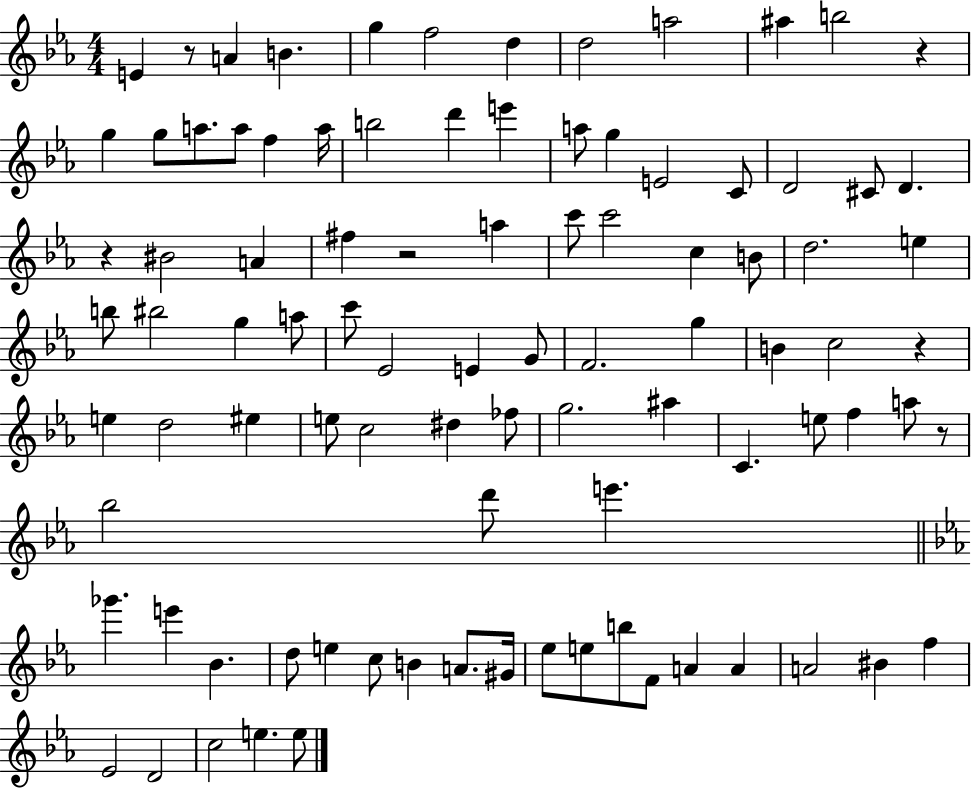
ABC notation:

X:1
T:
M:4/4
L:1/8
K:Eb
=E2 z =A2 =B3 | g2 f4 d2 | d4 =a4 | ^a2 =b4 z2 |
g2 g =a3/2 =a f2 =a/2 | =b4 d'2 =e'2 | =a g2 =E4 C | D4 ^C D3 |
z2 ^B4 =A2 | ^f2 z4 =a2 | c' c'4 c2 =B | d6 =e2 |
=b ^b4 g2 =a | c' E4 =E2 G | F6 g2 | =B2 c4 z2 |
=e2 d4 ^e2 | =e c4 ^d2 _f | g6 ^a2 | C3 =e f2 =a z |
b4 d' =e'3 ||
K:Eb
_g'3 =e'2 B3 | d =e2 c =B2 =A3/2 ^G/2 | e =e =b F =A2 =A2 | =A4 ^B2 f2 |
E4 D4 | c4 =e3 =e |]